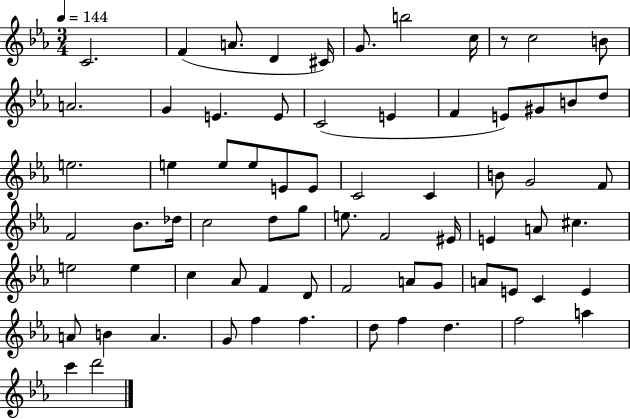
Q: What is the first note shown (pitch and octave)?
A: C4